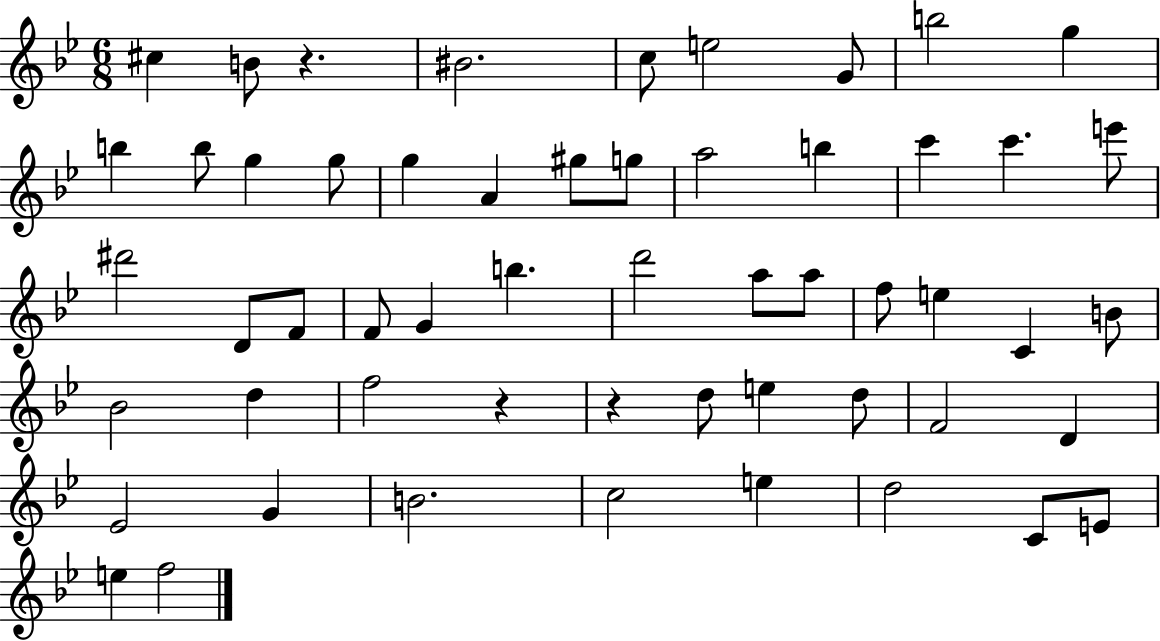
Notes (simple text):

C#5/q B4/e R/q. B#4/h. C5/e E5/h G4/e B5/h G5/q B5/q B5/e G5/q G5/e G5/q A4/q G#5/e G5/e A5/h B5/q C6/q C6/q. E6/e D#6/h D4/e F4/e F4/e G4/q B5/q. D6/h A5/e A5/e F5/e E5/q C4/q B4/e Bb4/h D5/q F5/h R/q R/q D5/e E5/q D5/e F4/h D4/q Eb4/h G4/q B4/h. C5/h E5/q D5/h C4/e E4/e E5/q F5/h